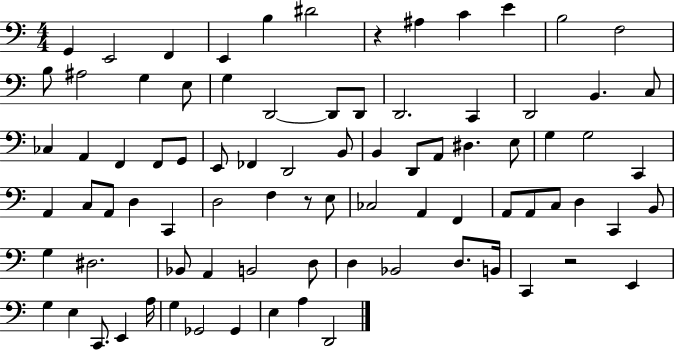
{
  \clef bass
  \numericTimeSignature
  \time 4/4
  \key c \major
  g,4 e,2 f,4 | e,4 b4 dis'2 | r4 ais4 c'4 e'4 | b2 f2 | \break b8 ais2 g4 e8 | g4 d,2~ d,8 d,8 | d,2. c,4 | d,2 b,4. c8 | \break ces4 a,4 f,4 f,8 g,8 | e,8 fes,4 d,2 b,8 | b,4 d,8 a,8 dis4. e8 | g4 g2 c,4 | \break a,4 c8 a,8 d4 c,4 | d2 f4 r8 e8 | ces2 a,4 f,4 | a,8 a,8 c8 d4 c,4 b,8 | \break g4 dis2. | bes,8 a,4 b,2 d8 | d4 bes,2 d8. b,16 | c,4 r2 e,4 | \break g4 e4 c,8. e,4 a16 | g4 ges,2 ges,4 | e4 a4 d,2 | \bar "|."
}